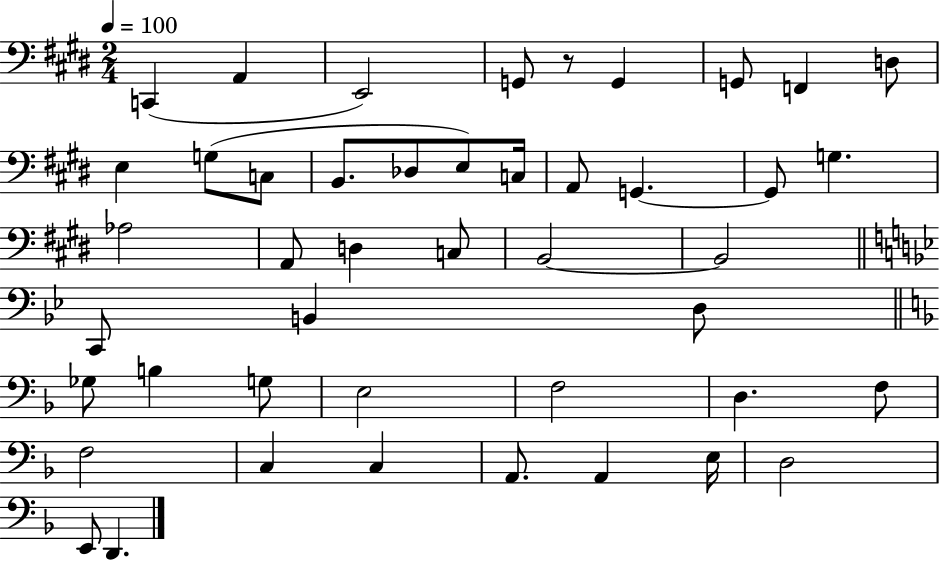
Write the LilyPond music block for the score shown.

{
  \clef bass
  \numericTimeSignature
  \time 2/4
  \key e \major
  \tempo 4 = 100
  c,4( a,4 | e,2) | g,8 r8 g,4 | g,8 f,4 d8 | \break e4 g8( c8 | b,8. des8 e8) c16 | a,8 g,4.~ | g,8 g4. | \break aes2 | a,8 d4 c8 | b,2~ | b,2 | \break \bar "||" \break \key g \minor c,8 b,4 d8 | \bar "||" \break \key f \major ges8 b4 g8 | e2 | f2 | d4. f8 | \break f2 | c4 c4 | a,8. a,4 e16 | d2 | \break e,8 d,4. | \bar "|."
}